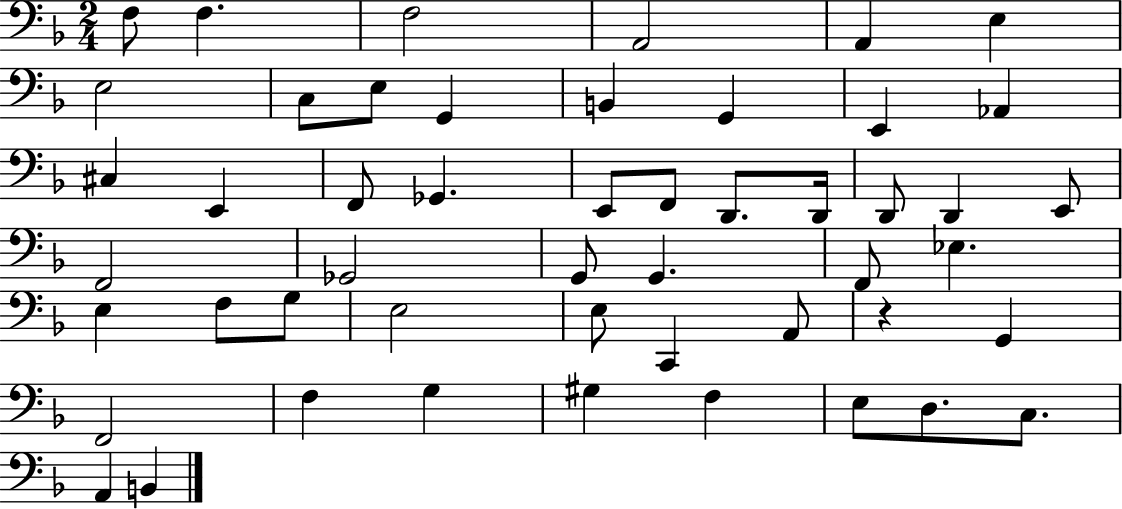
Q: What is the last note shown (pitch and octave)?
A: B2